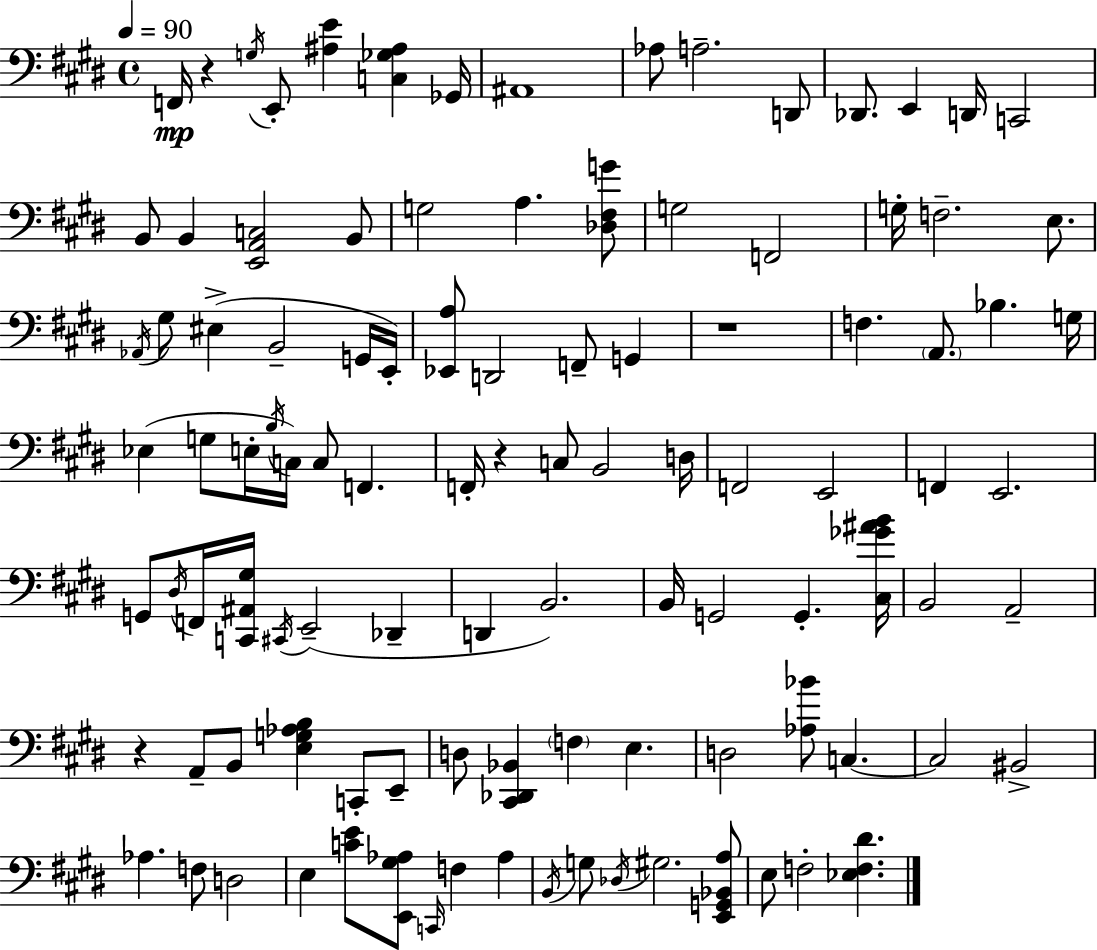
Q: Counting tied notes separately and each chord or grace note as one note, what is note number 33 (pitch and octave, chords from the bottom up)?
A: [Eb2,A3]